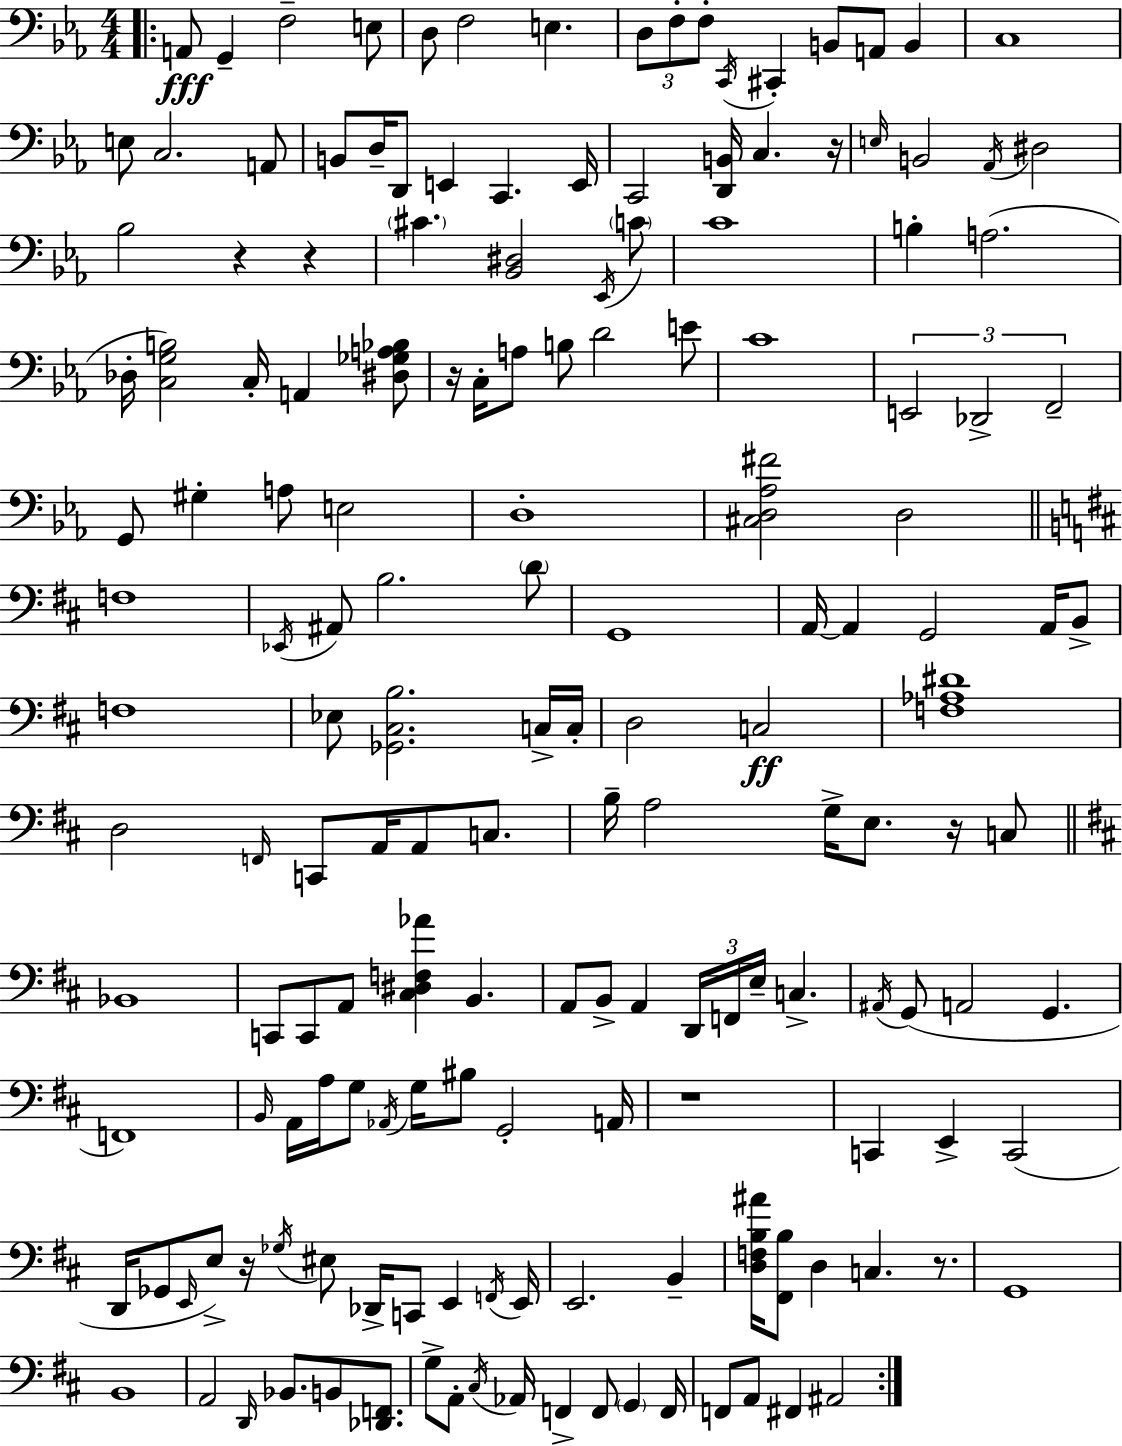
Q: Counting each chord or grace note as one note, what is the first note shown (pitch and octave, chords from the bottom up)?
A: A2